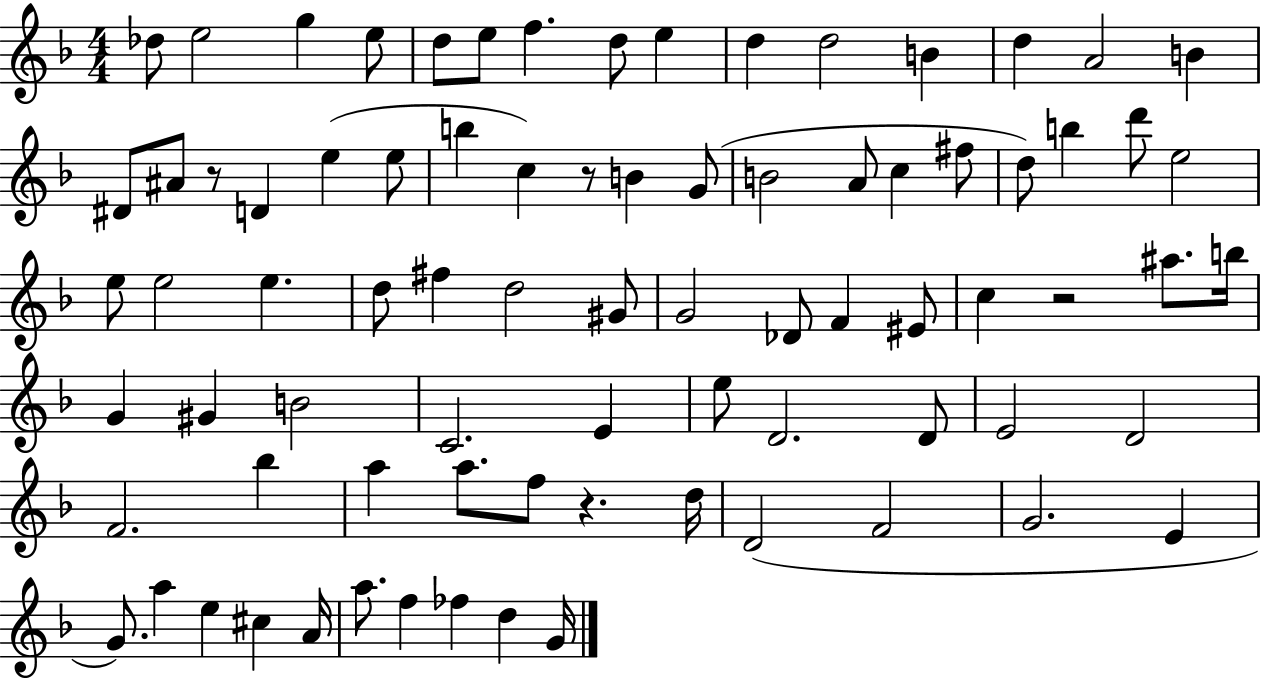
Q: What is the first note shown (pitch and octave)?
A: Db5